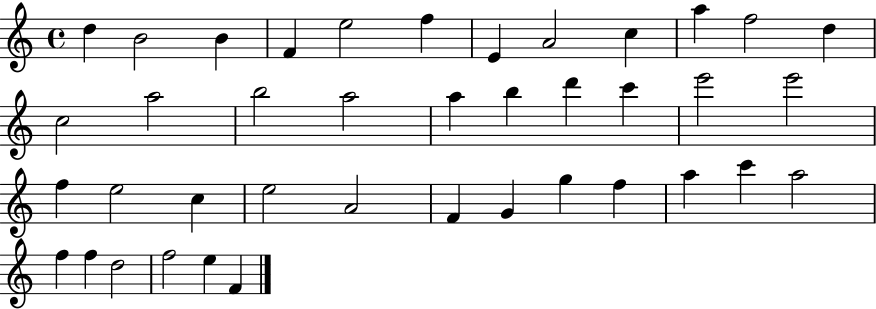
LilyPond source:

{
  \clef treble
  \time 4/4
  \defaultTimeSignature
  \key c \major
  d''4 b'2 b'4 | f'4 e''2 f''4 | e'4 a'2 c''4 | a''4 f''2 d''4 | \break c''2 a''2 | b''2 a''2 | a''4 b''4 d'''4 c'''4 | e'''2 e'''2 | \break f''4 e''2 c''4 | e''2 a'2 | f'4 g'4 g''4 f''4 | a''4 c'''4 a''2 | \break f''4 f''4 d''2 | f''2 e''4 f'4 | \bar "|."
}